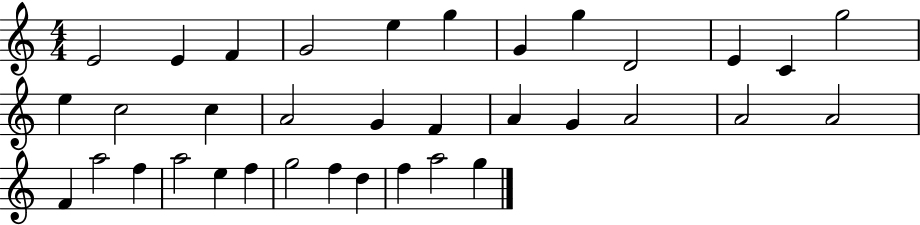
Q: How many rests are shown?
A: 0